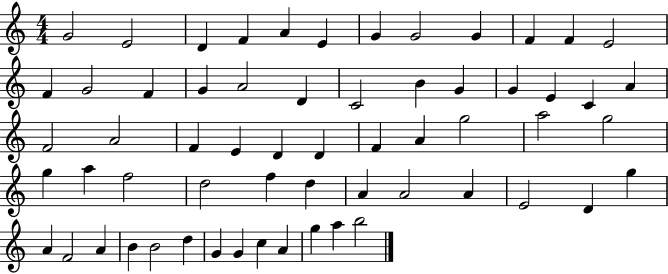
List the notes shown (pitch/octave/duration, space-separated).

G4/h E4/h D4/q F4/q A4/q E4/q G4/q G4/h G4/q F4/q F4/q E4/h F4/q G4/h F4/q G4/q A4/h D4/q C4/h B4/q G4/q G4/q E4/q C4/q A4/q F4/h A4/h F4/q E4/q D4/q D4/q F4/q A4/q G5/h A5/h G5/h G5/q A5/q F5/h D5/h F5/q D5/q A4/q A4/h A4/q E4/h D4/q G5/q A4/q F4/h A4/q B4/q B4/h D5/q G4/q G4/q C5/q A4/q G5/q A5/q B5/h